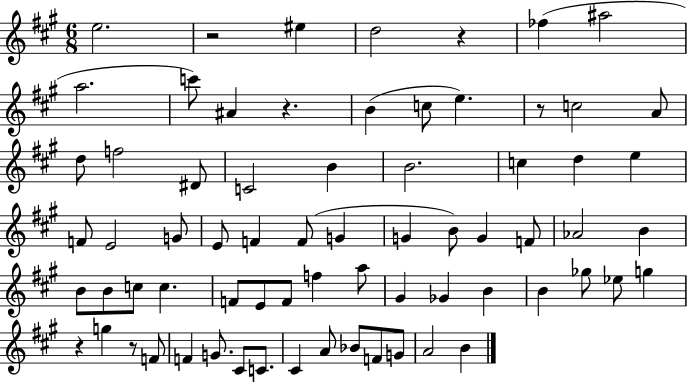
E5/h. R/h E#5/q D5/h R/q Fb5/q A#5/h A5/h. C6/e A#4/q R/q. B4/q C5/e E5/q. R/e C5/h A4/e D5/e F5/h D#4/e C4/h B4/q B4/h. C5/q D5/q E5/q F4/e E4/h G4/e E4/e F4/q F4/e G4/q G4/q B4/e G4/q F4/e Ab4/h B4/q B4/e B4/e C5/e C5/q. F4/e E4/e F4/e F5/q A5/e G#4/q Gb4/q B4/q B4/q Gb5/e Eb5/e G5/q R/q G5/q R/e F4/e F4/q G4/e. C#4/e C4/e. C#4/q A4/e Bb4/e F4/e G4/e A4/h B4/q